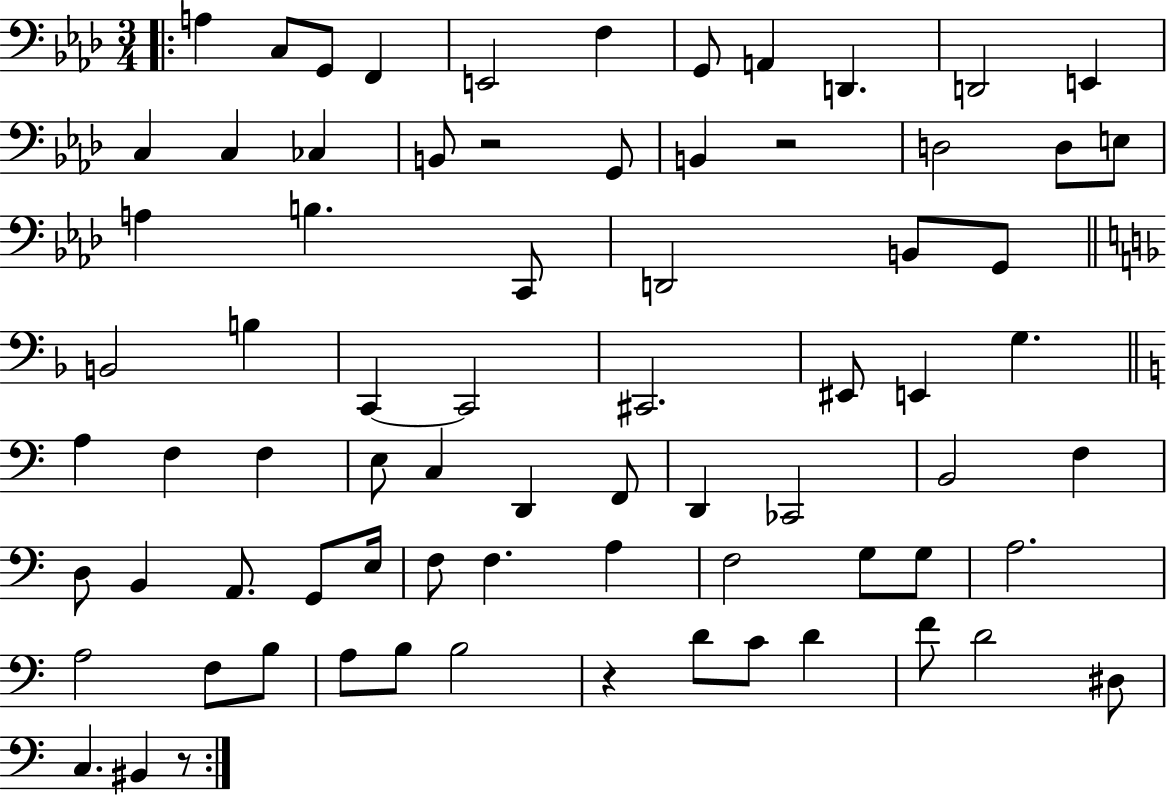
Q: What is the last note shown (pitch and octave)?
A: B#2